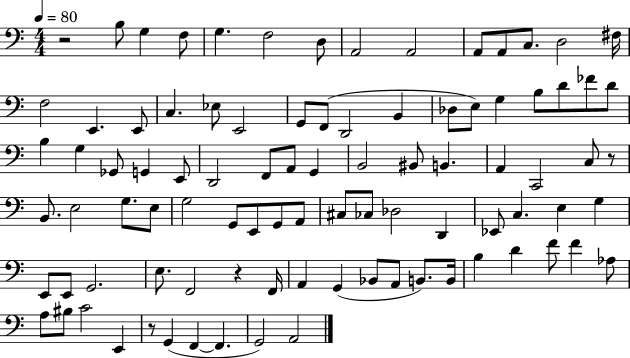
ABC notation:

X:1
T:
M:4/4
L:1/8
Q:1/4=80
K:C clef=bass
z4 B, G,2 F, | G,3 F,4 D, | A,,4 A,,4 | A,, A,, C,3/2 D,4 ^F,/2 |
F,4 E,,3 E,, | C,3 _E, =E,,4 | G,, (F,, D,,4 B,,2 | _D, E,) G,2 B, =D _F =D |
B,2 G,2 _G,, =G,,2 E,, | D,,4 F,, A,, G,,2 | B,,4 ^B,, =B,,3 | A,,2 C,,4 C, z |
B,,3/2 E,4 G,3/2 E, | G,4 G,, E,, G,, A,, | ^C, _C, _D,4 =D,,2 | _E,, C,3 =E,2 G,2 |
E,, E,, G,,6 | E,3/2 F,,4 z2 F,,/2 | A,,2 (G,,2 _B,, A,, =B,,3/2) =B,,/2 | B,2 D2 F F2 _A, |
A, ^B, C4 E,,2 | z (G,,2 F,,2- F,,3 | G,,4) A,,4 |]